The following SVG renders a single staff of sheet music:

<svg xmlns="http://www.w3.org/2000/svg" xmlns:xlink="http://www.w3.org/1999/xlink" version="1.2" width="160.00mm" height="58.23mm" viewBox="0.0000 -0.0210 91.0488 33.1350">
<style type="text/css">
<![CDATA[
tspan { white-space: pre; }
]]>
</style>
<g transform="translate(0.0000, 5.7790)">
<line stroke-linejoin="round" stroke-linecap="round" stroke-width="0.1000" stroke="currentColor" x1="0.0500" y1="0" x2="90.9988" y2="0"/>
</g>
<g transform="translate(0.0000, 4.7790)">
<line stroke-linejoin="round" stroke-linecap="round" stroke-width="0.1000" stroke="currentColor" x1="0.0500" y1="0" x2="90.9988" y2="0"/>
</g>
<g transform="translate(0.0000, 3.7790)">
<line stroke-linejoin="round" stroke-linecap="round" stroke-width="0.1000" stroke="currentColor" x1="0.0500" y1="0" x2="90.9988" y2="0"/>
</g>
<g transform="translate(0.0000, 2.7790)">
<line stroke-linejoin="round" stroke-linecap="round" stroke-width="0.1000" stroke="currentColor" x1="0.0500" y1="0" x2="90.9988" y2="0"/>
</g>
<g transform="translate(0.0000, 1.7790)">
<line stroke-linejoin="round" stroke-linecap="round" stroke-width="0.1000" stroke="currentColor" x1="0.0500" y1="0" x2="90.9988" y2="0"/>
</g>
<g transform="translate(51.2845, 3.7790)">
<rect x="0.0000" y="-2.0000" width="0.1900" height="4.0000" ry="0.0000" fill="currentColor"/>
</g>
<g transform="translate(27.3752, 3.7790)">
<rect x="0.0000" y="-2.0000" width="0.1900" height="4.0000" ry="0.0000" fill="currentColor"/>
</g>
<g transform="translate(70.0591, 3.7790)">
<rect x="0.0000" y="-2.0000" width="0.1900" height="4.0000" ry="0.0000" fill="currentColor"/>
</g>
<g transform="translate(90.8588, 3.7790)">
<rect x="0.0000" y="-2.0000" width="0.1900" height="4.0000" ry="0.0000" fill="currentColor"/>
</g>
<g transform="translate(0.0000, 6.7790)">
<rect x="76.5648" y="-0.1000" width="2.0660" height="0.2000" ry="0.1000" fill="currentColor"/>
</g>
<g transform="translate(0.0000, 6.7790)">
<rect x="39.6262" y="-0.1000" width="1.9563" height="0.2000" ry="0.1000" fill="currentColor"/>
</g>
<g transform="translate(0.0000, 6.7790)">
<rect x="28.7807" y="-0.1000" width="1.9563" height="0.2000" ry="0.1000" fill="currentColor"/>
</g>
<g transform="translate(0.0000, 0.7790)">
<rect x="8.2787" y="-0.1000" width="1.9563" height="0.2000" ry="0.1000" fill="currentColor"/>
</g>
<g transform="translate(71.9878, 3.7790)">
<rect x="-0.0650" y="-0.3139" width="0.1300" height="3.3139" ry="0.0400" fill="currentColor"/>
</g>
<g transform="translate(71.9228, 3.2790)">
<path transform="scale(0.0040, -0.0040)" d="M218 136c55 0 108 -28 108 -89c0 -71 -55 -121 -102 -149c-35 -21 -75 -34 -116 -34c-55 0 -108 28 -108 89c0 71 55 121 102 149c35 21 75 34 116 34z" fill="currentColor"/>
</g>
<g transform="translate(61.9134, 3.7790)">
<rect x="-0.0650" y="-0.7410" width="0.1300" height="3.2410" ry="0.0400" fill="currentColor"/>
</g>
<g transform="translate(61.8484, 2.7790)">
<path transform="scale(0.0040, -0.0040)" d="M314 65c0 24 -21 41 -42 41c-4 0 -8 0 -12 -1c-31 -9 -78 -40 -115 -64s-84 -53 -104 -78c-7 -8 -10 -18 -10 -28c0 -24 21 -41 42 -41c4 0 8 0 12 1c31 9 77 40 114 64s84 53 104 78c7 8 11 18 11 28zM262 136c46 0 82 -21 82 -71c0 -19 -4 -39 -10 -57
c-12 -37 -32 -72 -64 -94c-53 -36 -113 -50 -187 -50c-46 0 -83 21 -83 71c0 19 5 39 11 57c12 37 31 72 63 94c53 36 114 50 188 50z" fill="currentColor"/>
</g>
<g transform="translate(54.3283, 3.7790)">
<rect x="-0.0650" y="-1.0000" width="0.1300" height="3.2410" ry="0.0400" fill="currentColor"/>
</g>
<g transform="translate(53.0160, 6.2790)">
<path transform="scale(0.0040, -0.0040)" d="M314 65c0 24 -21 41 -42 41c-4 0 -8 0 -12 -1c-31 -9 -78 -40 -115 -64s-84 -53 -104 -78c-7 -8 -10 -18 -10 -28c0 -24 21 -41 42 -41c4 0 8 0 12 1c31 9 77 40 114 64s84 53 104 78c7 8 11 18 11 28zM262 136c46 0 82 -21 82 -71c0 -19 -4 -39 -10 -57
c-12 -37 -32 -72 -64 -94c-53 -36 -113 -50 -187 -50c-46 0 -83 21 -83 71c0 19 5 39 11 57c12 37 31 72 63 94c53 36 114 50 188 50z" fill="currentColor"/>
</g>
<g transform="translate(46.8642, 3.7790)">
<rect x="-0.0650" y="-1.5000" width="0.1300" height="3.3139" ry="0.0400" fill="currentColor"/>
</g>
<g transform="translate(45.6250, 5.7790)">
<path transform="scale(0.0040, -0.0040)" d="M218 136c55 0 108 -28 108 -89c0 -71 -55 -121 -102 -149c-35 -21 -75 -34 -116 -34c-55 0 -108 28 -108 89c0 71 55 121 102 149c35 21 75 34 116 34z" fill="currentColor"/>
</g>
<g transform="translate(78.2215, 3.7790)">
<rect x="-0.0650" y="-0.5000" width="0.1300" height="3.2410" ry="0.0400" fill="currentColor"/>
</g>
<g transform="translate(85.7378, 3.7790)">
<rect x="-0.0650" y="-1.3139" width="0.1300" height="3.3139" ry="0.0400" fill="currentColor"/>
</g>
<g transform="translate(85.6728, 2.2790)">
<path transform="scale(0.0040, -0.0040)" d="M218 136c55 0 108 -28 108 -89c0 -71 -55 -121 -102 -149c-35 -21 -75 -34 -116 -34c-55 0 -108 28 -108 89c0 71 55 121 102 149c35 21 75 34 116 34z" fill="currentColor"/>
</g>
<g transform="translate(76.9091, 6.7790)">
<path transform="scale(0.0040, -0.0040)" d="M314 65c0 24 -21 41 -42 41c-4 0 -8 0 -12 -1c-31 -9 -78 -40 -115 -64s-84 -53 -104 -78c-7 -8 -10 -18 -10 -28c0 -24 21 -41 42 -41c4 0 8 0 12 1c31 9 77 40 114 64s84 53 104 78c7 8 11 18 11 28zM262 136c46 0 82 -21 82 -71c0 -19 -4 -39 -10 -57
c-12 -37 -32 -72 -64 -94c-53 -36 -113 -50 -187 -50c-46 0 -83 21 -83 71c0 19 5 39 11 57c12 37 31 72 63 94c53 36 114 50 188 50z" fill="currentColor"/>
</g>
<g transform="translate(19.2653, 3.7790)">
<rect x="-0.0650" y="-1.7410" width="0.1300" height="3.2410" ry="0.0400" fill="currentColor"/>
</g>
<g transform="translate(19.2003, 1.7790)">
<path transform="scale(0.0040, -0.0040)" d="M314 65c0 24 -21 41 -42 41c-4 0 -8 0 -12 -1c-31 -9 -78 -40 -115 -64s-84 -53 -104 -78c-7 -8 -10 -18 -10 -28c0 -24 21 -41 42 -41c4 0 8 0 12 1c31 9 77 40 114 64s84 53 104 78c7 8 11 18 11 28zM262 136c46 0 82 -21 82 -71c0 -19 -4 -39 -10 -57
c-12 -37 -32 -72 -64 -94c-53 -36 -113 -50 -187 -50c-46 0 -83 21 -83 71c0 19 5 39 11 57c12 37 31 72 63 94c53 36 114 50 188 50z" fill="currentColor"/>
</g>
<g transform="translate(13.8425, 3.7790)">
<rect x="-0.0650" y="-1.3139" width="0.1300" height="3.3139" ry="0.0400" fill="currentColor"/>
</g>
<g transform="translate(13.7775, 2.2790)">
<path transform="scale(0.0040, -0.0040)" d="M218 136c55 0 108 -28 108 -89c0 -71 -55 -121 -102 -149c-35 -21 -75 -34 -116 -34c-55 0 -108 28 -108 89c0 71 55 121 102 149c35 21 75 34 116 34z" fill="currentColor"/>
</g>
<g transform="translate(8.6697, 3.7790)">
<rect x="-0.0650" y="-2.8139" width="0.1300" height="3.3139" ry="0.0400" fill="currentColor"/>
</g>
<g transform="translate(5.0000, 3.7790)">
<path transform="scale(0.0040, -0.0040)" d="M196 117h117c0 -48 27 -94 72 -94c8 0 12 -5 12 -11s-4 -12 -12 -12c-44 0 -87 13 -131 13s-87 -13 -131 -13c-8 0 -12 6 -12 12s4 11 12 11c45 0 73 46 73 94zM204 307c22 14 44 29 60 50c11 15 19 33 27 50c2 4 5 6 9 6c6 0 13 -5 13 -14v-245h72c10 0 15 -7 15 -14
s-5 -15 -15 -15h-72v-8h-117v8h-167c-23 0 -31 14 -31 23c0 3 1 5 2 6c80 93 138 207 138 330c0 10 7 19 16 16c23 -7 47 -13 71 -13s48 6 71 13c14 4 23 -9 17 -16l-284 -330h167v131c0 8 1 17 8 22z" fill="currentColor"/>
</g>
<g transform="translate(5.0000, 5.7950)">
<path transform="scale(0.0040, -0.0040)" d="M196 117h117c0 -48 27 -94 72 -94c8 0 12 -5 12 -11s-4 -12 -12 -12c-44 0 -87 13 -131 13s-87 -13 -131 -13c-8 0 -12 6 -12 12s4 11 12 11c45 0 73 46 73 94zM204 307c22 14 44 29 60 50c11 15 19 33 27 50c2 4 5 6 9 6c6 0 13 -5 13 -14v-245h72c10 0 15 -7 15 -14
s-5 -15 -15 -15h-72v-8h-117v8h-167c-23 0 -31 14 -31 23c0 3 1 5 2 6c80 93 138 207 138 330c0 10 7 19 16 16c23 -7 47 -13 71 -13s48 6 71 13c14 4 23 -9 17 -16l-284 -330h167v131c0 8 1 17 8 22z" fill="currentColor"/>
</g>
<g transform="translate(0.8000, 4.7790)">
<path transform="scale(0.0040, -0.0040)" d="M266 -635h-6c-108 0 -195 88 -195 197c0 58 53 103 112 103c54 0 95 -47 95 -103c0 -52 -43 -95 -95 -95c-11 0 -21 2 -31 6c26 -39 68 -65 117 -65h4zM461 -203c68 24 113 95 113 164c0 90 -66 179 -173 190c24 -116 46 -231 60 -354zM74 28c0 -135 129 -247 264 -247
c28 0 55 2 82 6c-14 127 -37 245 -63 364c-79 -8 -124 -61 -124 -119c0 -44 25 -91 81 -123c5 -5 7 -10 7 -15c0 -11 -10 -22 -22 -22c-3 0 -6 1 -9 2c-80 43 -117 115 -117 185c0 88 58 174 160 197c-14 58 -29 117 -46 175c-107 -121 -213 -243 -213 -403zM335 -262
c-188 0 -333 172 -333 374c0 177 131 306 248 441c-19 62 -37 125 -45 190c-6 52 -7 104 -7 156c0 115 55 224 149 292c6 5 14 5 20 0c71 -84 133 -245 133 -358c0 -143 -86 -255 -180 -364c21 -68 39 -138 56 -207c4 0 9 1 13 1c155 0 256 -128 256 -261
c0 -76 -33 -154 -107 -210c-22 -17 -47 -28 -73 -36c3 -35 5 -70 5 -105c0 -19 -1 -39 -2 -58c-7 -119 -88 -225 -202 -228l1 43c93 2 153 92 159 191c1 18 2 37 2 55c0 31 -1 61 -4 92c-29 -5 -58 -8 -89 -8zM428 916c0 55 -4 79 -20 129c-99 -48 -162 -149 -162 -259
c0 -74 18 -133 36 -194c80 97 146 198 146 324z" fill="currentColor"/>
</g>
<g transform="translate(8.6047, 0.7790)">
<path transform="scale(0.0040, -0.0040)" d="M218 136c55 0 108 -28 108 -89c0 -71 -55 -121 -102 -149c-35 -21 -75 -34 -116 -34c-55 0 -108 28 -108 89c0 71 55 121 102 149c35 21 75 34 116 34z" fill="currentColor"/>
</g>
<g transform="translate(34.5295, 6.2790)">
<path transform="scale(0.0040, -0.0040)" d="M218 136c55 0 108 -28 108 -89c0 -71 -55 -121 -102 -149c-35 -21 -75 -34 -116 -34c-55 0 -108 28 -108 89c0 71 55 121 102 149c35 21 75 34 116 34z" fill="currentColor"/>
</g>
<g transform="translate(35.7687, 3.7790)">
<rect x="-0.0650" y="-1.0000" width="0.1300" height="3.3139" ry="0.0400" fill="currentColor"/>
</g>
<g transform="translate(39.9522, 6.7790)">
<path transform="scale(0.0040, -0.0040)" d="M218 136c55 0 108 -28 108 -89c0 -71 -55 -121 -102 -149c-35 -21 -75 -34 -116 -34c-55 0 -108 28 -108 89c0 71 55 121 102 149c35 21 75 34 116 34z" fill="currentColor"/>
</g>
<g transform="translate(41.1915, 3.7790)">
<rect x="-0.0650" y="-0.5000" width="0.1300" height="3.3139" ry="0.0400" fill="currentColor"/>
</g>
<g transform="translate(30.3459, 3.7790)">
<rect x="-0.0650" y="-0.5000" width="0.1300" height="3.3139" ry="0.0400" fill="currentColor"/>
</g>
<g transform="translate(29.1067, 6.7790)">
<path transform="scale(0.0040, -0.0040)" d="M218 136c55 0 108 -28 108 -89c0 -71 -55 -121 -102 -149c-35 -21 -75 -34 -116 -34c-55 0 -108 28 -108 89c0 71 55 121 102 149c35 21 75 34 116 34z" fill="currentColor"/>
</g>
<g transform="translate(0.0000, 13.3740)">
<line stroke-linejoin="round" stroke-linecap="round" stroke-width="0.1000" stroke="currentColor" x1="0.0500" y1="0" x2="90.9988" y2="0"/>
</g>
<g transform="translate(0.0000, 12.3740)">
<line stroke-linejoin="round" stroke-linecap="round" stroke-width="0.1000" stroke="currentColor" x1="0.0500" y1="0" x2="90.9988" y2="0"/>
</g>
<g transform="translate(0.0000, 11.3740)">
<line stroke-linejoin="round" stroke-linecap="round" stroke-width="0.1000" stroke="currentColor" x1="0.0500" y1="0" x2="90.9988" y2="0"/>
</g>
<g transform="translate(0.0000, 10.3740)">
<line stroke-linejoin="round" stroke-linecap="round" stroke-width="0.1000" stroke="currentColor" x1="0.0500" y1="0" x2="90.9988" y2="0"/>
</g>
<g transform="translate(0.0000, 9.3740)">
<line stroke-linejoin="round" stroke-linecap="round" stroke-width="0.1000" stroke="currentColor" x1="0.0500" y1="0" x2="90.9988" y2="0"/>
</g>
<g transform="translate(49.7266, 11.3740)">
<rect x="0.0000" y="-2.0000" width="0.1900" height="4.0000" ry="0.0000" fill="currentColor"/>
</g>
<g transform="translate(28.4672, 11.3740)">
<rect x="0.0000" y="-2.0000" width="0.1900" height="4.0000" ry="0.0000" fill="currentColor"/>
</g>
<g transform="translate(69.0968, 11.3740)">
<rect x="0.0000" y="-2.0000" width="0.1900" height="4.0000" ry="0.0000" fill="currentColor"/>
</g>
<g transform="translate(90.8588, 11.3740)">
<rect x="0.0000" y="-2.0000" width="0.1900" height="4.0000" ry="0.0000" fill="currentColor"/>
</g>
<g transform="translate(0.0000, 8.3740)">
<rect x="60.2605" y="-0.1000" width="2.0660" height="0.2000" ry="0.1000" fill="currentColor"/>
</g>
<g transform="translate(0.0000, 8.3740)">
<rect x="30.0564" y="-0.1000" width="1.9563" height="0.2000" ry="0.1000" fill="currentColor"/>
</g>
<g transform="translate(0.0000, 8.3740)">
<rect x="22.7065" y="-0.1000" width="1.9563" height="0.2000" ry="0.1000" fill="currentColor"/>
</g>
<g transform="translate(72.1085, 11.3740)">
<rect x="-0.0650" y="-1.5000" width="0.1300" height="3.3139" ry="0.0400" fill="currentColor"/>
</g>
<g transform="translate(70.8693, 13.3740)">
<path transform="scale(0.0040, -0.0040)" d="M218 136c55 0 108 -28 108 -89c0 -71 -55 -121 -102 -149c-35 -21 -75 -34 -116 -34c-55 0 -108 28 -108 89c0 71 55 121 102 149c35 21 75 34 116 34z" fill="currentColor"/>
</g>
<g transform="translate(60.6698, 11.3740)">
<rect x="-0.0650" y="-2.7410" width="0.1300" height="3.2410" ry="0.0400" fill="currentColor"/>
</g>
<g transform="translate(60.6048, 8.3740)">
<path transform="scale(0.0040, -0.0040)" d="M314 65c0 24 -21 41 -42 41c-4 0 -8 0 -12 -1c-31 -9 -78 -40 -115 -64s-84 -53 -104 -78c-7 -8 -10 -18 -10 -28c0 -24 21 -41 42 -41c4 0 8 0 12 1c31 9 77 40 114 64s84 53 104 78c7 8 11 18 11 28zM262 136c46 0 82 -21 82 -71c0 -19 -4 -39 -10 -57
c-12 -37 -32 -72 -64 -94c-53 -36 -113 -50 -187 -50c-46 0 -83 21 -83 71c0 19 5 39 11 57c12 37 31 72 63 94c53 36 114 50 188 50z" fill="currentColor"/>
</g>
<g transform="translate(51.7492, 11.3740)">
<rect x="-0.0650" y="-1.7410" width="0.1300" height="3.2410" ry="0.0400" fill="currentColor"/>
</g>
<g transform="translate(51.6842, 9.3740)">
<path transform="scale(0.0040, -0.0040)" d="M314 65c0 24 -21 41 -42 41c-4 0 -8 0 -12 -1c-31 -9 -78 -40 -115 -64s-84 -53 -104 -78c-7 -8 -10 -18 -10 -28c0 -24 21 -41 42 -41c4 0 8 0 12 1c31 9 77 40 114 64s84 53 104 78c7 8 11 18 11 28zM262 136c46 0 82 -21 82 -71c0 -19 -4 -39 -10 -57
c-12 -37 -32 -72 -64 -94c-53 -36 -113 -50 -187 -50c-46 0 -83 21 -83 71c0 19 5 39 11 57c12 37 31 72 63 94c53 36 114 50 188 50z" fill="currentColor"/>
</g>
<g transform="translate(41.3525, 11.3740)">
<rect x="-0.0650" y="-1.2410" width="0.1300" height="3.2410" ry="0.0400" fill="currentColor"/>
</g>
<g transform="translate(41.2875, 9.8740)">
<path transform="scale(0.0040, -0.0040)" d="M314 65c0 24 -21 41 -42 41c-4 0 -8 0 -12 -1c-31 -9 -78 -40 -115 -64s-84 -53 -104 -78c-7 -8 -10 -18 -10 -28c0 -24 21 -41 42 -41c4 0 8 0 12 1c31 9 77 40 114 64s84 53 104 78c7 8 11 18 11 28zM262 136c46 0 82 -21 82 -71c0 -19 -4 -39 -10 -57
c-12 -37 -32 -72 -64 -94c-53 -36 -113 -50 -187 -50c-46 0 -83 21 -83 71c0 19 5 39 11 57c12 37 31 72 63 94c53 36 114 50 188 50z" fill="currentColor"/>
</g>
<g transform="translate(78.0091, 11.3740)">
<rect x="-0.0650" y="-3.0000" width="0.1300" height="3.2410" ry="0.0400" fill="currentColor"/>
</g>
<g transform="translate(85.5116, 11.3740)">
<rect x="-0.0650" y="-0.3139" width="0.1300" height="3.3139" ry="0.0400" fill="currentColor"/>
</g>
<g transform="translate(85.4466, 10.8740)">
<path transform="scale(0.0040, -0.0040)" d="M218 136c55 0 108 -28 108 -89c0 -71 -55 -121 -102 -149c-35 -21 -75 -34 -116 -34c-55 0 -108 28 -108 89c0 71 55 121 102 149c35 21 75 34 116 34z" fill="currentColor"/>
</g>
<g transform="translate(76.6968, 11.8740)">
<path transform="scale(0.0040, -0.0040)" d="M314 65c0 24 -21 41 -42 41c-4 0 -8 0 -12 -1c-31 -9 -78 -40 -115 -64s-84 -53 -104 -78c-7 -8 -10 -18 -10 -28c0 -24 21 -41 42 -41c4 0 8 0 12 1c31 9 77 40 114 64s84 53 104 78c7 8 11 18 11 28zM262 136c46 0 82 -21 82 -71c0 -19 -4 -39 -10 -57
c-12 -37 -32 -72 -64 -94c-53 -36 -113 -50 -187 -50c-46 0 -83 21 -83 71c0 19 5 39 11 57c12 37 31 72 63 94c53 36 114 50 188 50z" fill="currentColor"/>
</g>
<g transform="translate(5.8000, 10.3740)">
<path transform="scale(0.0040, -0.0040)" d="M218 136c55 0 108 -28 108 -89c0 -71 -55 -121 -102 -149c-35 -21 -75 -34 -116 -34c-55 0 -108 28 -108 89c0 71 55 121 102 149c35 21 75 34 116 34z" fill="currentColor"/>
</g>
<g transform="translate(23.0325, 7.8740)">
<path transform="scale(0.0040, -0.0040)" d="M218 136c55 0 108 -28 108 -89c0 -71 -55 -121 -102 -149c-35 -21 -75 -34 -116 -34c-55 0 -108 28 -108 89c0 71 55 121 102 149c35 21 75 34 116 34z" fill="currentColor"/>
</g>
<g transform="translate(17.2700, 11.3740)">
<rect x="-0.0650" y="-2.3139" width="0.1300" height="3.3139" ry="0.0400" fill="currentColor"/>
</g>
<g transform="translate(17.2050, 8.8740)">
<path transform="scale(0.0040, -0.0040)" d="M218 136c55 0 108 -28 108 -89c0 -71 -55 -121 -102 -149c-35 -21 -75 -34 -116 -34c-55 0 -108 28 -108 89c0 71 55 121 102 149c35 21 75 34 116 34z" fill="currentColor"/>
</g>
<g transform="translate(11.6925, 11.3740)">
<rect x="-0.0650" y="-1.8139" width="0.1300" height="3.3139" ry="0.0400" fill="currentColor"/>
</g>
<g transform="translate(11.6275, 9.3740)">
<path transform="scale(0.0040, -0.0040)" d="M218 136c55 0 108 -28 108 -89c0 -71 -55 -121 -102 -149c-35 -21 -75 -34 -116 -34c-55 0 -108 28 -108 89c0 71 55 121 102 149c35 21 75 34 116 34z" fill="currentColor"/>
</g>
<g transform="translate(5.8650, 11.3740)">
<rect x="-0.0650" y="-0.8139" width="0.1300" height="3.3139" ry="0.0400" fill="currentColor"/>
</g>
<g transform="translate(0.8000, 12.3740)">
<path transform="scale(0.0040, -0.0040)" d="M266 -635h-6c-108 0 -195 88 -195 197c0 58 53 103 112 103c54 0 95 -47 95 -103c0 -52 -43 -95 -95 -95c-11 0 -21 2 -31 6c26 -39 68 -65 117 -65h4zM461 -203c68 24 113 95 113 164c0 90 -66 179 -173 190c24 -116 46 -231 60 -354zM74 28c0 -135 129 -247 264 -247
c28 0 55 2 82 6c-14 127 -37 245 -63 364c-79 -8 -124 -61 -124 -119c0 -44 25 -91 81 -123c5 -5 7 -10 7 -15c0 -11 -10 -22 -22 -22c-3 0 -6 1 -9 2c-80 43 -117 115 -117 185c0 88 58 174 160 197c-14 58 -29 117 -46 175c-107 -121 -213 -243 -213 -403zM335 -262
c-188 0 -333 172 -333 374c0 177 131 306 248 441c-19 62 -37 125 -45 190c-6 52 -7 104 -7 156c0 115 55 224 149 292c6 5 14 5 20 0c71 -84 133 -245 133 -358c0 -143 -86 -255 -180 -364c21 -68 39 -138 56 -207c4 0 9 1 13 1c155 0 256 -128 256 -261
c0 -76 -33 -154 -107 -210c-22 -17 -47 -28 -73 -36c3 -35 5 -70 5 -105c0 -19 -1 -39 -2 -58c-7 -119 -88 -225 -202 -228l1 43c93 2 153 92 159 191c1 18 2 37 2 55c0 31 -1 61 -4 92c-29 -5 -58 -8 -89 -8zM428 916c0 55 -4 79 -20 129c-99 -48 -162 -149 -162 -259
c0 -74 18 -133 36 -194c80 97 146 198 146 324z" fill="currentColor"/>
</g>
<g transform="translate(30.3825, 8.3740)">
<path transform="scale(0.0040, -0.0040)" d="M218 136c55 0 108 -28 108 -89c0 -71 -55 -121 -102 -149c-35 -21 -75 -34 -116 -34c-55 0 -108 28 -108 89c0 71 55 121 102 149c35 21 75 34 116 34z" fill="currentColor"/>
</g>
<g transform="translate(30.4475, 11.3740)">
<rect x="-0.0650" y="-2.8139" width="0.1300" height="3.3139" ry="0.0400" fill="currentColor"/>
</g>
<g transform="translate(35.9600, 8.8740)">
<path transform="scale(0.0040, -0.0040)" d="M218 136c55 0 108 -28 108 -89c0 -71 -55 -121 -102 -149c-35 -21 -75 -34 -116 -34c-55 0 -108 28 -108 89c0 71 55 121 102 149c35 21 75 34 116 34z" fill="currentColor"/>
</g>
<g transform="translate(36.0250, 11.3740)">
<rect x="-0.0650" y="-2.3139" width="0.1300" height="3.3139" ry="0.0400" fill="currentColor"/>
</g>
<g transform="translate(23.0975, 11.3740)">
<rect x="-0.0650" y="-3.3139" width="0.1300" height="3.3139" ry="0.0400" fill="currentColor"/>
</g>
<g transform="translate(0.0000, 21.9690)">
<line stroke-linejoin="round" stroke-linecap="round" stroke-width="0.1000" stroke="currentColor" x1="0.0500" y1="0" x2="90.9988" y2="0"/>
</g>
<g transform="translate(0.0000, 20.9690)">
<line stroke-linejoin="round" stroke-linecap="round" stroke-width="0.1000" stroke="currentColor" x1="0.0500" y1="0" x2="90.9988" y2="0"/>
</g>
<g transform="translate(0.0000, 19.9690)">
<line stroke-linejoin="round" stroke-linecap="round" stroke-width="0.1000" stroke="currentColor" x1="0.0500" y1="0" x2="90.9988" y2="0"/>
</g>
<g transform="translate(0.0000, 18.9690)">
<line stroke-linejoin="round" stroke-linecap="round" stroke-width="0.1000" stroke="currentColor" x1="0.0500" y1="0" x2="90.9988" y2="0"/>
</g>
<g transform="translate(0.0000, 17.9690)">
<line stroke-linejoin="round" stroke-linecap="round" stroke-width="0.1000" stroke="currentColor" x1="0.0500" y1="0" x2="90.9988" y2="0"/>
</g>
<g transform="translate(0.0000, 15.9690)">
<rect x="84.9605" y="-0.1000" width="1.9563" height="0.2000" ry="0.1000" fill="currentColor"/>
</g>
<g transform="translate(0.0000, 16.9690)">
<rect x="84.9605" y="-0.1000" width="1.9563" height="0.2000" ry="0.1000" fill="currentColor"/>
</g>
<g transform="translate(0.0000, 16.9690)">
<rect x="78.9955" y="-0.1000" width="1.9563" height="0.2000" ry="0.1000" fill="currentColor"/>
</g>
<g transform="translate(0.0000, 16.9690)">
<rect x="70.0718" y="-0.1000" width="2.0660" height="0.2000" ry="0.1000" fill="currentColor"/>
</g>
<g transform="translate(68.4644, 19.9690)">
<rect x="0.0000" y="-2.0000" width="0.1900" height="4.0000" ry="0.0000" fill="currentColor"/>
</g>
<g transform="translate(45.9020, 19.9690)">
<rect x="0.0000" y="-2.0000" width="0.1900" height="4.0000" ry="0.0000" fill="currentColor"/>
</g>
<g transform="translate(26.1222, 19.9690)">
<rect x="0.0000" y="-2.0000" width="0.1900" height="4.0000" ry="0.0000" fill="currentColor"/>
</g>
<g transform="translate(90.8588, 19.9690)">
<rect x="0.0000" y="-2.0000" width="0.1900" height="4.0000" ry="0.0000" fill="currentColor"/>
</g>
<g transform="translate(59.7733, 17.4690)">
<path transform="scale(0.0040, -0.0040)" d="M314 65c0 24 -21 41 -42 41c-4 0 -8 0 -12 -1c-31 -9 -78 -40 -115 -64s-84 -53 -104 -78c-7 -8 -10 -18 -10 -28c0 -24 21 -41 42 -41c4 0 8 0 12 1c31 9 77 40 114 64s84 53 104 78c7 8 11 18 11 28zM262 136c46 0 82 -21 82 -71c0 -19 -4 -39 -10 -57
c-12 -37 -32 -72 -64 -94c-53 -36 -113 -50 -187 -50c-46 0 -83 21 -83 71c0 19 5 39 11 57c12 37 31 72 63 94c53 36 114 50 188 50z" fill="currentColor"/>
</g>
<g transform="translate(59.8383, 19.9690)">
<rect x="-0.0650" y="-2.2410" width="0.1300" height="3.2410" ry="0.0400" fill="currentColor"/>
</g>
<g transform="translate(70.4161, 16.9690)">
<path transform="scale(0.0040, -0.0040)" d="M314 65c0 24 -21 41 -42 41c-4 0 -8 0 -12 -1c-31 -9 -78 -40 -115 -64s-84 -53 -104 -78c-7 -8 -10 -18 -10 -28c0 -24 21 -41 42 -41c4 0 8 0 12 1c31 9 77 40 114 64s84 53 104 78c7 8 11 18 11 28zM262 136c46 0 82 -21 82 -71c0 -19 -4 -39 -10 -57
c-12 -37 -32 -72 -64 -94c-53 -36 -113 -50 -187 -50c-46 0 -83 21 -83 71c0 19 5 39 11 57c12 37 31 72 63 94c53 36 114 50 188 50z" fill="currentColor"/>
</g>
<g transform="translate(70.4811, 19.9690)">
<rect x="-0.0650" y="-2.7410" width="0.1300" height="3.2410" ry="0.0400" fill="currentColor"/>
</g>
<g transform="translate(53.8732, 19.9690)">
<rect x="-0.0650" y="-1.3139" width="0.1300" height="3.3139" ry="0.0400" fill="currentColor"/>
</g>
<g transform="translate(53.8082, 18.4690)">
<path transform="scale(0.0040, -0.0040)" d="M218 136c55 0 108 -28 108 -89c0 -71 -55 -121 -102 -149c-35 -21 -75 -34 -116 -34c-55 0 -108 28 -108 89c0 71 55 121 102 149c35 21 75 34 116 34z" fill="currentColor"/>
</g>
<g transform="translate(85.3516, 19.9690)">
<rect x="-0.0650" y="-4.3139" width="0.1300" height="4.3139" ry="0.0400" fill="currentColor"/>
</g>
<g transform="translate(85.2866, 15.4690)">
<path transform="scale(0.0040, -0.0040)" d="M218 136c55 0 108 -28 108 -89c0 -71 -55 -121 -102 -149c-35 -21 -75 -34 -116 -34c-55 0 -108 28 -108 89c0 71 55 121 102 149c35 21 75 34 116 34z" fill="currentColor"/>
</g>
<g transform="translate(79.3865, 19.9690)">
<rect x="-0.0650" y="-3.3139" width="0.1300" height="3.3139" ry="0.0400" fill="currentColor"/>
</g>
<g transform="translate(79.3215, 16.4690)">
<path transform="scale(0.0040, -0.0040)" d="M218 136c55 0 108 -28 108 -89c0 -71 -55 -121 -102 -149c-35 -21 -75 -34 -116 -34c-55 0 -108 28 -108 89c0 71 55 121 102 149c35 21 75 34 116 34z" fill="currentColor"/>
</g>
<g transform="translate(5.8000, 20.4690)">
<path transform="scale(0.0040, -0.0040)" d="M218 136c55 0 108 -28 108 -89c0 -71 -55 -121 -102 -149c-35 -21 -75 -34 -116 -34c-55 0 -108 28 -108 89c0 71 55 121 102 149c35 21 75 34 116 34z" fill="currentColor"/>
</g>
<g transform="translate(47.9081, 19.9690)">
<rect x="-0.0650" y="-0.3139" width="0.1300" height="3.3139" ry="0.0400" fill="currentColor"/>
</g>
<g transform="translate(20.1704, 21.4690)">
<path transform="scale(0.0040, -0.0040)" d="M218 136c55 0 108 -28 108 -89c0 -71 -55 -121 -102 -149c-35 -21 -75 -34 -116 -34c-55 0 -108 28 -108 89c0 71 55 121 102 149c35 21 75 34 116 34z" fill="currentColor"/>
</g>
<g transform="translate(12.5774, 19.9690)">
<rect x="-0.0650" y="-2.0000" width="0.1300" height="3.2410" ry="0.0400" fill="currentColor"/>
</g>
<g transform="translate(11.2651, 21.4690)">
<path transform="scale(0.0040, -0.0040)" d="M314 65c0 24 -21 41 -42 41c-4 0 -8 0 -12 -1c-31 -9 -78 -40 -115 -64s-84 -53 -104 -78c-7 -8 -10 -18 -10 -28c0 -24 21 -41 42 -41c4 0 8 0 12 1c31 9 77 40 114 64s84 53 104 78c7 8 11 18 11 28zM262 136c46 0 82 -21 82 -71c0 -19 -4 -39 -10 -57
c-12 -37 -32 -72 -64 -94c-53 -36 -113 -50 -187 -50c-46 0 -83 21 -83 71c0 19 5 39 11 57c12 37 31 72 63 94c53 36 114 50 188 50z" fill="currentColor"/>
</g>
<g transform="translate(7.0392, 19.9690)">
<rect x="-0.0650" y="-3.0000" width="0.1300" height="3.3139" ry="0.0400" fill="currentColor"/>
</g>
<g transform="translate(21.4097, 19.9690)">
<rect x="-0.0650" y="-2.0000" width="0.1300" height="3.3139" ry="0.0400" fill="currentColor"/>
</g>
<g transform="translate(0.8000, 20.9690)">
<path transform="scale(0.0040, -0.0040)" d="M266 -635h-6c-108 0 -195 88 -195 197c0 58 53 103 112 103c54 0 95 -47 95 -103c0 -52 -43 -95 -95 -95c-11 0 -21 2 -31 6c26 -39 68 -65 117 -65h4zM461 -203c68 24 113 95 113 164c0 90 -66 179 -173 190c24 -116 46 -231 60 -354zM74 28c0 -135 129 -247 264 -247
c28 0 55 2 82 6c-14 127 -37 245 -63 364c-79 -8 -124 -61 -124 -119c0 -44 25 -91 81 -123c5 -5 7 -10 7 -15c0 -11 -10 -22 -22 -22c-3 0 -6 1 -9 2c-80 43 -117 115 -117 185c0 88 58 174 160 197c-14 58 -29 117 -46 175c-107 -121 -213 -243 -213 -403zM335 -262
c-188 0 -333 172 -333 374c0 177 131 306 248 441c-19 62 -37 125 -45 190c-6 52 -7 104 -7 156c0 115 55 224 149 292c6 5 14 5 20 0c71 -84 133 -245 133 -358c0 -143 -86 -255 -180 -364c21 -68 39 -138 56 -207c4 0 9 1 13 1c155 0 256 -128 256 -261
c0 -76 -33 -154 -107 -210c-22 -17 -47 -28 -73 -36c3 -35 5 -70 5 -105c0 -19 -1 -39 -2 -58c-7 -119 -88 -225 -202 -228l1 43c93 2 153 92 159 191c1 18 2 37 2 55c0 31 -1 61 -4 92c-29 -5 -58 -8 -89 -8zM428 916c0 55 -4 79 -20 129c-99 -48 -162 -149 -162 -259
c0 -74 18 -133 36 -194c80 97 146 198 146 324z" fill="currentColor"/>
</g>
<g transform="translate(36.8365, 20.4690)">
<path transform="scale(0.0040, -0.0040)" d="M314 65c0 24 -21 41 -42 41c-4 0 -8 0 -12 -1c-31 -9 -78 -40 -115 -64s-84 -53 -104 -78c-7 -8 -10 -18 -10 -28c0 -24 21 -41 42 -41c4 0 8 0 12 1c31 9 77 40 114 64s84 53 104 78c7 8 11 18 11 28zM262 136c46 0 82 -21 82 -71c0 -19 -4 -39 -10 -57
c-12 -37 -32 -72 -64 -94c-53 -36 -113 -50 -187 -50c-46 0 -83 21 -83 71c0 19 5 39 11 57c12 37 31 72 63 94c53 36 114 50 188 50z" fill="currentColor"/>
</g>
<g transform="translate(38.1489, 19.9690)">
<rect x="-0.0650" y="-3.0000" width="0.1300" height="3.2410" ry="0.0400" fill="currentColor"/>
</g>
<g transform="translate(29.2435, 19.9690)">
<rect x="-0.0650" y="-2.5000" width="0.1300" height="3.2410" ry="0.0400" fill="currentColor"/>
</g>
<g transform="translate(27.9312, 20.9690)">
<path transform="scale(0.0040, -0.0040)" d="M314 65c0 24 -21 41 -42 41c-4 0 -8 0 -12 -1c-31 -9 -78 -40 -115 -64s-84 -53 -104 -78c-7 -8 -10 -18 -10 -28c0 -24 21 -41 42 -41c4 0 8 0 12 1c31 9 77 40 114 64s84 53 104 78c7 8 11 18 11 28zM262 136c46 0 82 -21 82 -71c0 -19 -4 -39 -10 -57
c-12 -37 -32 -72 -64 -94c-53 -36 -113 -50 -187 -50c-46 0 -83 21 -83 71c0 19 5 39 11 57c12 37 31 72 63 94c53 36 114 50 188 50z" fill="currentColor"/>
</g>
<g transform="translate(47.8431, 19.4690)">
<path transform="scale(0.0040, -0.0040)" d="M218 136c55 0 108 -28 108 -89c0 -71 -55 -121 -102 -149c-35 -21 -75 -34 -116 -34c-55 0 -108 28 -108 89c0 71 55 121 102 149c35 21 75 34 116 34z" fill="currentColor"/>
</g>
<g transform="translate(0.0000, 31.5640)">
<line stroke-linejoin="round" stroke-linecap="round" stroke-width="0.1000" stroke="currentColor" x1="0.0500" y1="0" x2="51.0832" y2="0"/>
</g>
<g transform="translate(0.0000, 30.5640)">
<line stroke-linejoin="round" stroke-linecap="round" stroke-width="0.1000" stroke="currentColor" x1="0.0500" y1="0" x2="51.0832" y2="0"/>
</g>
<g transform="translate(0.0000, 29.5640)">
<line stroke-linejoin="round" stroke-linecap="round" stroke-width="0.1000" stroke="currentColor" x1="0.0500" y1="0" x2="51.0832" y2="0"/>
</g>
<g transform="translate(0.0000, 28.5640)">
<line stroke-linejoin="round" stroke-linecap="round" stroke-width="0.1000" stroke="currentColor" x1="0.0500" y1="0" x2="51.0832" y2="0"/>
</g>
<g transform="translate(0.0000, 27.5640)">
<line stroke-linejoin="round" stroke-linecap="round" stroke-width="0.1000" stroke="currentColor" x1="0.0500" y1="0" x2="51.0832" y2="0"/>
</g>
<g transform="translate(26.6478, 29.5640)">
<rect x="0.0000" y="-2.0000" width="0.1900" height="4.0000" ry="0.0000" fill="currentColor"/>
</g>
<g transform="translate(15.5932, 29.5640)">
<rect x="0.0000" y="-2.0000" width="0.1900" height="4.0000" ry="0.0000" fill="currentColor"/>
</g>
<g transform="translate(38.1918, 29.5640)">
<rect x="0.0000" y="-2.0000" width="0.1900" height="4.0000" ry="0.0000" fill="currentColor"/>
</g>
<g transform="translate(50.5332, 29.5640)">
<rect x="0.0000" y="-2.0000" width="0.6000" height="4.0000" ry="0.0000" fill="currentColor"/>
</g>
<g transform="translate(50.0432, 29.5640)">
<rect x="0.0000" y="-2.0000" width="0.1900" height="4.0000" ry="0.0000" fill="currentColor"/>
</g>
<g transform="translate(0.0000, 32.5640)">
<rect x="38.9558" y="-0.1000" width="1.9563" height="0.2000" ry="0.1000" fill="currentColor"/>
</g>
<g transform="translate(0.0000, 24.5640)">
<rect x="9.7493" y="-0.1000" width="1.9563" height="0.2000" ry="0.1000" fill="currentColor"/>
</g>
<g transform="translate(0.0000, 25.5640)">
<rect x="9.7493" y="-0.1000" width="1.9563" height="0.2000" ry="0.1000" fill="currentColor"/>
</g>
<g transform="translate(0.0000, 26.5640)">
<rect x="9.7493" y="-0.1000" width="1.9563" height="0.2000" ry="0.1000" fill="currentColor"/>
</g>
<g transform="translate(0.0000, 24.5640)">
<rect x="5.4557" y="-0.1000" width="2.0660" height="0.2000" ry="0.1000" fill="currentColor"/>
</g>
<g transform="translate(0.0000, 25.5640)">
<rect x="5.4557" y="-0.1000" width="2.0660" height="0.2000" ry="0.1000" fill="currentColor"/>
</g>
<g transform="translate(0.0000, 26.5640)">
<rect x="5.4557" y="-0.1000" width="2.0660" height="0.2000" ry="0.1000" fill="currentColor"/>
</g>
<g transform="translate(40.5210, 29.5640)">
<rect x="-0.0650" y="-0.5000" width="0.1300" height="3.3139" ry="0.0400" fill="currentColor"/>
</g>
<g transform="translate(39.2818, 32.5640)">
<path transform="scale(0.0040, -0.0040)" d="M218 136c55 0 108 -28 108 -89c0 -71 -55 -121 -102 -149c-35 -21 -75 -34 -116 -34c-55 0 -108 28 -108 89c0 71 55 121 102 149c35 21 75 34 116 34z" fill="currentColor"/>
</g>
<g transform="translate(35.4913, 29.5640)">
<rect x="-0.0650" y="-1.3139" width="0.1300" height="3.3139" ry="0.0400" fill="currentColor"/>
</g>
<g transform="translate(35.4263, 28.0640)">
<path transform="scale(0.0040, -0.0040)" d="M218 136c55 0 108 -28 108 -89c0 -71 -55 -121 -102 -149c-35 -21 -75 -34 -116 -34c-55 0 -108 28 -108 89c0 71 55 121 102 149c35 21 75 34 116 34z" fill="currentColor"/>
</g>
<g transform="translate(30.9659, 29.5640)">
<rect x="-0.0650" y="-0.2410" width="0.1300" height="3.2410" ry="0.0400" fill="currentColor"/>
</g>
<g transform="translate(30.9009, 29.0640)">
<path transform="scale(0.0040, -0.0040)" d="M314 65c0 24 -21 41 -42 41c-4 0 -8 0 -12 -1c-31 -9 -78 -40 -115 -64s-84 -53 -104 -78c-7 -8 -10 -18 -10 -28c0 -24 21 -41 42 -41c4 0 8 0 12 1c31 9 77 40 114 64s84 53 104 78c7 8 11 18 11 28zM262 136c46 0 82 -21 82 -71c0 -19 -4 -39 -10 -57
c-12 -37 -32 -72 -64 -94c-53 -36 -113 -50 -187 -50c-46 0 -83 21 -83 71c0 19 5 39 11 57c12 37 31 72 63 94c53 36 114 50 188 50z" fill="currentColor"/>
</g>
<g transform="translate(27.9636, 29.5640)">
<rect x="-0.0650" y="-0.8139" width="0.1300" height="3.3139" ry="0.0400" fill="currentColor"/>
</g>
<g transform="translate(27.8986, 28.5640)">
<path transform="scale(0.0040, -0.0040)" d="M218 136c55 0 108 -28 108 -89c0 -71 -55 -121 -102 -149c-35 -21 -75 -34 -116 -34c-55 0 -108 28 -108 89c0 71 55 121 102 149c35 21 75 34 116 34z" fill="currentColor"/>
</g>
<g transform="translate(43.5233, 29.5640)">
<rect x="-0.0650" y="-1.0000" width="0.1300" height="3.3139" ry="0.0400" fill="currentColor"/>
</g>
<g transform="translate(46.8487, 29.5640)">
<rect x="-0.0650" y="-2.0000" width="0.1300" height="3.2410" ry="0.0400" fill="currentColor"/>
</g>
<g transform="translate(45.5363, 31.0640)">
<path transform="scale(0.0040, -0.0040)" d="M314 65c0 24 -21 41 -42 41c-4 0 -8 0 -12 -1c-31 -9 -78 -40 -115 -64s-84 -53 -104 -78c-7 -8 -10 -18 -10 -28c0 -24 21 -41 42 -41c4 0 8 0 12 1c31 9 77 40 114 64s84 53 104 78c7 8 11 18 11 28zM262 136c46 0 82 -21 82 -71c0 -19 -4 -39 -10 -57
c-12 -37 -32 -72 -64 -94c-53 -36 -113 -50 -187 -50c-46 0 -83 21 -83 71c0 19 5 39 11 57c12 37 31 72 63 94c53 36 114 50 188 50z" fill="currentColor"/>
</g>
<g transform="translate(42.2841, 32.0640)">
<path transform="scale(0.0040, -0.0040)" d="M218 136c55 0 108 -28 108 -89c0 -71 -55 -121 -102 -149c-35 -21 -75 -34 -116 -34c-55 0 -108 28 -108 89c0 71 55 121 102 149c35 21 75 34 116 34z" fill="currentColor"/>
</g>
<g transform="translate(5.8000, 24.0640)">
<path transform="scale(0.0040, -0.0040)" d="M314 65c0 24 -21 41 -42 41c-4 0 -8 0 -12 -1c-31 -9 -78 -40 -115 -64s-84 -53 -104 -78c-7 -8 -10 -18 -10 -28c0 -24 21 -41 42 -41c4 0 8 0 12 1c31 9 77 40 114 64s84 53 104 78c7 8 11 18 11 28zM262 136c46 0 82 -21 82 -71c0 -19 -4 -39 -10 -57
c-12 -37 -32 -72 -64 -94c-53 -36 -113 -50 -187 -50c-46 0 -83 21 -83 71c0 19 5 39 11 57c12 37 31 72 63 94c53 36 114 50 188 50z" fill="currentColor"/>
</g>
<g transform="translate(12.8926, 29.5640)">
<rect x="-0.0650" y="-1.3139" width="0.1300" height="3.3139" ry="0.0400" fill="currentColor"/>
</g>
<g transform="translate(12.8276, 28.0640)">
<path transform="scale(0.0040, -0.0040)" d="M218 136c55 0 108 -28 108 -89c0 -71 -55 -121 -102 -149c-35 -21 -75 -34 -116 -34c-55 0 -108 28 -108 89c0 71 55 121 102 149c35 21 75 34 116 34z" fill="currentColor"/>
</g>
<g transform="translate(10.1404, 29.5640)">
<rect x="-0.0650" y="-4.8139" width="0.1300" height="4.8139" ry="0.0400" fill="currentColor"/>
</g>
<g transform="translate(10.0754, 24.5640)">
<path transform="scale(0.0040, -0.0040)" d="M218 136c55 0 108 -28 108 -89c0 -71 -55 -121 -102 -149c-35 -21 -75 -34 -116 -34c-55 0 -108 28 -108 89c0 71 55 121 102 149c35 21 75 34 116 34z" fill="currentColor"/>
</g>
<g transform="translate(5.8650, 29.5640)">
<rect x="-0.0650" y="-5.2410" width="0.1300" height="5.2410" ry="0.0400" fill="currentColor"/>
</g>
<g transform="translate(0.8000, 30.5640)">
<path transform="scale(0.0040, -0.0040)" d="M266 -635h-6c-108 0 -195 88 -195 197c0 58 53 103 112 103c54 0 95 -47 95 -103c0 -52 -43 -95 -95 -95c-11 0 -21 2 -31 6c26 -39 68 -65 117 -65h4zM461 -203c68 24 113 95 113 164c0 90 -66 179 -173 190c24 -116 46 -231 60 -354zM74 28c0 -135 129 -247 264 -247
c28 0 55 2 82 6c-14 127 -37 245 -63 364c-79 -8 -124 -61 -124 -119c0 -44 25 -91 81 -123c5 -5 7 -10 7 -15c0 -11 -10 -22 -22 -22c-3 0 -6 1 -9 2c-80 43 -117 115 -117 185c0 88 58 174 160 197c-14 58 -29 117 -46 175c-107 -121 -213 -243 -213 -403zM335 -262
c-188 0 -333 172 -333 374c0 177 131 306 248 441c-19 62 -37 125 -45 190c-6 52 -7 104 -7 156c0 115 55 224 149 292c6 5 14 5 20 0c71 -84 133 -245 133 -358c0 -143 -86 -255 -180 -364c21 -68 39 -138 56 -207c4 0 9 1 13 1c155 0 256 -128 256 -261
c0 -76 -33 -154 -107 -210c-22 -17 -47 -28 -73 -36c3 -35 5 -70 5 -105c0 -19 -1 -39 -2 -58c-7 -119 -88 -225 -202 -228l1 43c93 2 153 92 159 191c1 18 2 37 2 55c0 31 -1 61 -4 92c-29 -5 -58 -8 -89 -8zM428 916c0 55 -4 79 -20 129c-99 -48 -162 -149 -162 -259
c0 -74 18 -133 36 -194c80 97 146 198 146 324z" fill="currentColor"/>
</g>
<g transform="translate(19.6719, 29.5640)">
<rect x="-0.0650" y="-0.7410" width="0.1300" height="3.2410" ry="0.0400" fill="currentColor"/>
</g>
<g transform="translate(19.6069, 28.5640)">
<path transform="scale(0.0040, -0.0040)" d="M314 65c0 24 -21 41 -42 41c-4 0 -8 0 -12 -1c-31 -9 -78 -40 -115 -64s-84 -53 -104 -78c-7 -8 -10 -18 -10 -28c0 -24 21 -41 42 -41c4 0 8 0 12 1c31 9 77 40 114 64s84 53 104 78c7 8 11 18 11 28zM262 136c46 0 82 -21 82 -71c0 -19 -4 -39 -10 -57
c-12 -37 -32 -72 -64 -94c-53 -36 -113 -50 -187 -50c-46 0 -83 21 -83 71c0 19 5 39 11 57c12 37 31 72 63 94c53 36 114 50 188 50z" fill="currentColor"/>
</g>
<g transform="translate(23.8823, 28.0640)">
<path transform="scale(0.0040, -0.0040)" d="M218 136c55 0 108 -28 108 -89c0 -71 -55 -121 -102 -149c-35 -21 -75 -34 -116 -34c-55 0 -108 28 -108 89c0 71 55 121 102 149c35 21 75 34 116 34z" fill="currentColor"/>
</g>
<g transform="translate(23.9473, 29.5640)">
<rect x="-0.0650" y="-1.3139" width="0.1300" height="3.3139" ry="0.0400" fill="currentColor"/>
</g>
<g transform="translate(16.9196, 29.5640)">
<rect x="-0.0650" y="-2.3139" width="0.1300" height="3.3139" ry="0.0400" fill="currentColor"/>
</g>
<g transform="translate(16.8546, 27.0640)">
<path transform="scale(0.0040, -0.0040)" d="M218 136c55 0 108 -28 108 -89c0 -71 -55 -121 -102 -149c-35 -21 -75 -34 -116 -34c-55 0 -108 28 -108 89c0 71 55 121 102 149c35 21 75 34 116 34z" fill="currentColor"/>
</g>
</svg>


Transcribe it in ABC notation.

X:1
T:
M:4/4
L:1/8
K:C
a2 e2 f4 | C2 D2 C2 E2 | D4 d4 | c2 C4 e2 |
d2 f2 g2 b2 | a2 g2 e4 | f4 a4 | E2 A4 c2 |
A2 F4 F2 | G4 A4 | c2 e2 g4 | a4 b2 d'2 |
f'4 e'2 e2 | g2 d4 e2 | d2 c4 e2 | C2 D2 F4 |]